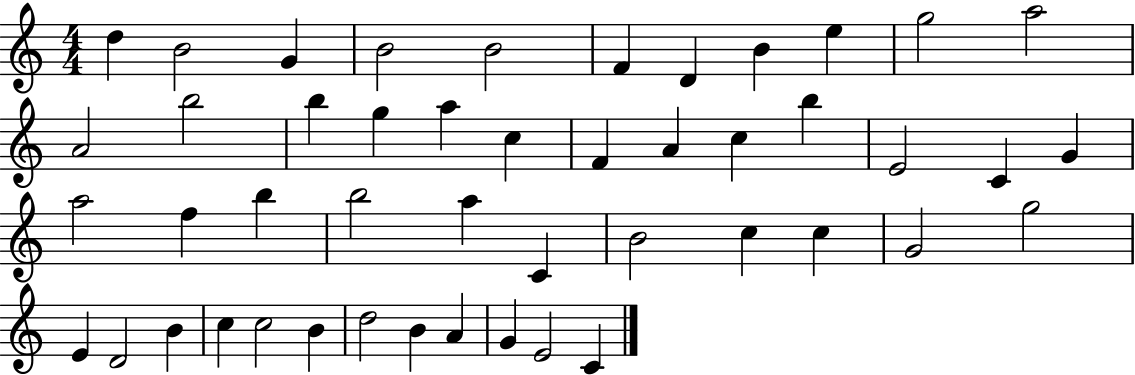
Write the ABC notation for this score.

X:1
T:
M:4/4
L:1/8
K:C
d2 B4 G2 | B4 B4 | F2 D2 B2 e2 | g4 a4 |
A4 b4 | b2 g2 a2 c2 | F2 A2 c2 b2 | E4 C2 G2 |
a4 f2 b2 | b4 a2 C2 | B4 c2 c2 | G4 g4 |
E2 D4 B2 | c2 c4 B2 | d4 B2 A2 | G2 E4 C2 |]